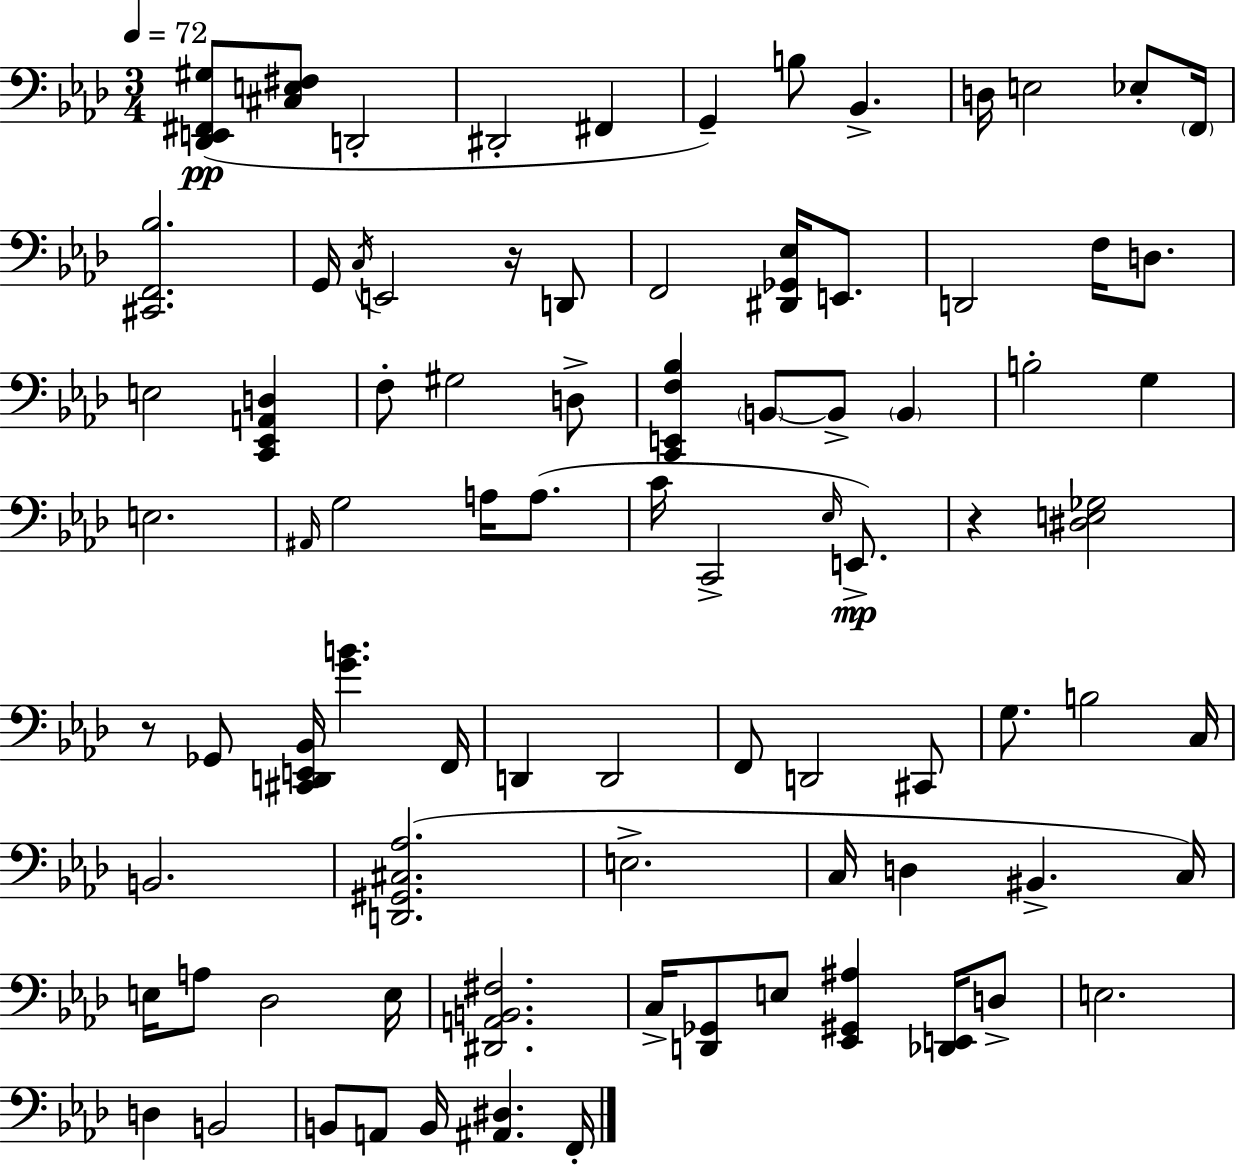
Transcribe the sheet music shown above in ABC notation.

X:1
T:
M:3/4
L:1/8
Q:1/4=72
K:Fm clef=bass
(!pp![D,,=E,,^F,,^G,] [^C,=E,^F,] .=D,,4 | .^D,,4 ^F,,2 | !tenuto!G,,2) =B, !accent!_B,,3 | =D,/2 =E,4 ._E, F,,/2 |
[^C,,F,,B,]6 | G,,/2 {/C,/2} =E,,4 z/2 =D,, | F,,4 [^D,,_G,,E,]/2 =E,,3/2 | =D,,4 F,/2 =D,3/2 |
=E,4 [C,,_E,,=A,,=D,]2 | .F, ^G,4 !accent!=D, | [C,,=E,,F,B,]2 =B,,- !accent!=B,, =B,,2 | .=B,4 G,2 |
=E,6 | {^A,,/2} G,4 =A,/2 (=A,3/2 | C/2 !accent!C,,4 {E,/2} !mp!!accent!=E,,3/2) | z2 [^D,=E,_G,]4 |
z _G,, [^C,,=D,,=E,,B,,]/2 [=G=B]3 F,,/2 | =D,,2 =D,,4 | F,, =D,,4 ^C,, | G,3/2 =B,4 C,/2 |
=B,,6 | ([=D,,^G,,^C,A,]6 | !accent!=E,6 | C,/2 =D,2 !accent!^B,,3 C,/2) |
=E,/2 =A, D,4 =E,/2 | [^D,,=A,,=B,,^F,]6 | !accent!C,/2 [=D,,_G,,] =E, [_E,,^G,,^A,]2 [_D,,=E,,]/2 !accent!=D, | =E,6 |
=D,2 =B,,4 | =B,, =A,, =B,,/2 [^A,,^D,]3 .F,,/2 |]